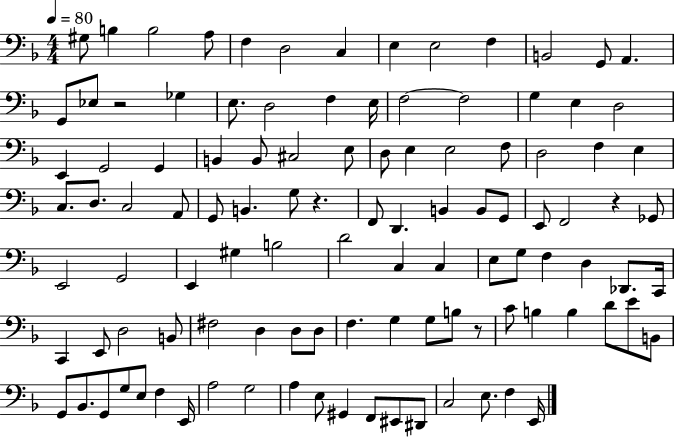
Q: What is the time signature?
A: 4/4